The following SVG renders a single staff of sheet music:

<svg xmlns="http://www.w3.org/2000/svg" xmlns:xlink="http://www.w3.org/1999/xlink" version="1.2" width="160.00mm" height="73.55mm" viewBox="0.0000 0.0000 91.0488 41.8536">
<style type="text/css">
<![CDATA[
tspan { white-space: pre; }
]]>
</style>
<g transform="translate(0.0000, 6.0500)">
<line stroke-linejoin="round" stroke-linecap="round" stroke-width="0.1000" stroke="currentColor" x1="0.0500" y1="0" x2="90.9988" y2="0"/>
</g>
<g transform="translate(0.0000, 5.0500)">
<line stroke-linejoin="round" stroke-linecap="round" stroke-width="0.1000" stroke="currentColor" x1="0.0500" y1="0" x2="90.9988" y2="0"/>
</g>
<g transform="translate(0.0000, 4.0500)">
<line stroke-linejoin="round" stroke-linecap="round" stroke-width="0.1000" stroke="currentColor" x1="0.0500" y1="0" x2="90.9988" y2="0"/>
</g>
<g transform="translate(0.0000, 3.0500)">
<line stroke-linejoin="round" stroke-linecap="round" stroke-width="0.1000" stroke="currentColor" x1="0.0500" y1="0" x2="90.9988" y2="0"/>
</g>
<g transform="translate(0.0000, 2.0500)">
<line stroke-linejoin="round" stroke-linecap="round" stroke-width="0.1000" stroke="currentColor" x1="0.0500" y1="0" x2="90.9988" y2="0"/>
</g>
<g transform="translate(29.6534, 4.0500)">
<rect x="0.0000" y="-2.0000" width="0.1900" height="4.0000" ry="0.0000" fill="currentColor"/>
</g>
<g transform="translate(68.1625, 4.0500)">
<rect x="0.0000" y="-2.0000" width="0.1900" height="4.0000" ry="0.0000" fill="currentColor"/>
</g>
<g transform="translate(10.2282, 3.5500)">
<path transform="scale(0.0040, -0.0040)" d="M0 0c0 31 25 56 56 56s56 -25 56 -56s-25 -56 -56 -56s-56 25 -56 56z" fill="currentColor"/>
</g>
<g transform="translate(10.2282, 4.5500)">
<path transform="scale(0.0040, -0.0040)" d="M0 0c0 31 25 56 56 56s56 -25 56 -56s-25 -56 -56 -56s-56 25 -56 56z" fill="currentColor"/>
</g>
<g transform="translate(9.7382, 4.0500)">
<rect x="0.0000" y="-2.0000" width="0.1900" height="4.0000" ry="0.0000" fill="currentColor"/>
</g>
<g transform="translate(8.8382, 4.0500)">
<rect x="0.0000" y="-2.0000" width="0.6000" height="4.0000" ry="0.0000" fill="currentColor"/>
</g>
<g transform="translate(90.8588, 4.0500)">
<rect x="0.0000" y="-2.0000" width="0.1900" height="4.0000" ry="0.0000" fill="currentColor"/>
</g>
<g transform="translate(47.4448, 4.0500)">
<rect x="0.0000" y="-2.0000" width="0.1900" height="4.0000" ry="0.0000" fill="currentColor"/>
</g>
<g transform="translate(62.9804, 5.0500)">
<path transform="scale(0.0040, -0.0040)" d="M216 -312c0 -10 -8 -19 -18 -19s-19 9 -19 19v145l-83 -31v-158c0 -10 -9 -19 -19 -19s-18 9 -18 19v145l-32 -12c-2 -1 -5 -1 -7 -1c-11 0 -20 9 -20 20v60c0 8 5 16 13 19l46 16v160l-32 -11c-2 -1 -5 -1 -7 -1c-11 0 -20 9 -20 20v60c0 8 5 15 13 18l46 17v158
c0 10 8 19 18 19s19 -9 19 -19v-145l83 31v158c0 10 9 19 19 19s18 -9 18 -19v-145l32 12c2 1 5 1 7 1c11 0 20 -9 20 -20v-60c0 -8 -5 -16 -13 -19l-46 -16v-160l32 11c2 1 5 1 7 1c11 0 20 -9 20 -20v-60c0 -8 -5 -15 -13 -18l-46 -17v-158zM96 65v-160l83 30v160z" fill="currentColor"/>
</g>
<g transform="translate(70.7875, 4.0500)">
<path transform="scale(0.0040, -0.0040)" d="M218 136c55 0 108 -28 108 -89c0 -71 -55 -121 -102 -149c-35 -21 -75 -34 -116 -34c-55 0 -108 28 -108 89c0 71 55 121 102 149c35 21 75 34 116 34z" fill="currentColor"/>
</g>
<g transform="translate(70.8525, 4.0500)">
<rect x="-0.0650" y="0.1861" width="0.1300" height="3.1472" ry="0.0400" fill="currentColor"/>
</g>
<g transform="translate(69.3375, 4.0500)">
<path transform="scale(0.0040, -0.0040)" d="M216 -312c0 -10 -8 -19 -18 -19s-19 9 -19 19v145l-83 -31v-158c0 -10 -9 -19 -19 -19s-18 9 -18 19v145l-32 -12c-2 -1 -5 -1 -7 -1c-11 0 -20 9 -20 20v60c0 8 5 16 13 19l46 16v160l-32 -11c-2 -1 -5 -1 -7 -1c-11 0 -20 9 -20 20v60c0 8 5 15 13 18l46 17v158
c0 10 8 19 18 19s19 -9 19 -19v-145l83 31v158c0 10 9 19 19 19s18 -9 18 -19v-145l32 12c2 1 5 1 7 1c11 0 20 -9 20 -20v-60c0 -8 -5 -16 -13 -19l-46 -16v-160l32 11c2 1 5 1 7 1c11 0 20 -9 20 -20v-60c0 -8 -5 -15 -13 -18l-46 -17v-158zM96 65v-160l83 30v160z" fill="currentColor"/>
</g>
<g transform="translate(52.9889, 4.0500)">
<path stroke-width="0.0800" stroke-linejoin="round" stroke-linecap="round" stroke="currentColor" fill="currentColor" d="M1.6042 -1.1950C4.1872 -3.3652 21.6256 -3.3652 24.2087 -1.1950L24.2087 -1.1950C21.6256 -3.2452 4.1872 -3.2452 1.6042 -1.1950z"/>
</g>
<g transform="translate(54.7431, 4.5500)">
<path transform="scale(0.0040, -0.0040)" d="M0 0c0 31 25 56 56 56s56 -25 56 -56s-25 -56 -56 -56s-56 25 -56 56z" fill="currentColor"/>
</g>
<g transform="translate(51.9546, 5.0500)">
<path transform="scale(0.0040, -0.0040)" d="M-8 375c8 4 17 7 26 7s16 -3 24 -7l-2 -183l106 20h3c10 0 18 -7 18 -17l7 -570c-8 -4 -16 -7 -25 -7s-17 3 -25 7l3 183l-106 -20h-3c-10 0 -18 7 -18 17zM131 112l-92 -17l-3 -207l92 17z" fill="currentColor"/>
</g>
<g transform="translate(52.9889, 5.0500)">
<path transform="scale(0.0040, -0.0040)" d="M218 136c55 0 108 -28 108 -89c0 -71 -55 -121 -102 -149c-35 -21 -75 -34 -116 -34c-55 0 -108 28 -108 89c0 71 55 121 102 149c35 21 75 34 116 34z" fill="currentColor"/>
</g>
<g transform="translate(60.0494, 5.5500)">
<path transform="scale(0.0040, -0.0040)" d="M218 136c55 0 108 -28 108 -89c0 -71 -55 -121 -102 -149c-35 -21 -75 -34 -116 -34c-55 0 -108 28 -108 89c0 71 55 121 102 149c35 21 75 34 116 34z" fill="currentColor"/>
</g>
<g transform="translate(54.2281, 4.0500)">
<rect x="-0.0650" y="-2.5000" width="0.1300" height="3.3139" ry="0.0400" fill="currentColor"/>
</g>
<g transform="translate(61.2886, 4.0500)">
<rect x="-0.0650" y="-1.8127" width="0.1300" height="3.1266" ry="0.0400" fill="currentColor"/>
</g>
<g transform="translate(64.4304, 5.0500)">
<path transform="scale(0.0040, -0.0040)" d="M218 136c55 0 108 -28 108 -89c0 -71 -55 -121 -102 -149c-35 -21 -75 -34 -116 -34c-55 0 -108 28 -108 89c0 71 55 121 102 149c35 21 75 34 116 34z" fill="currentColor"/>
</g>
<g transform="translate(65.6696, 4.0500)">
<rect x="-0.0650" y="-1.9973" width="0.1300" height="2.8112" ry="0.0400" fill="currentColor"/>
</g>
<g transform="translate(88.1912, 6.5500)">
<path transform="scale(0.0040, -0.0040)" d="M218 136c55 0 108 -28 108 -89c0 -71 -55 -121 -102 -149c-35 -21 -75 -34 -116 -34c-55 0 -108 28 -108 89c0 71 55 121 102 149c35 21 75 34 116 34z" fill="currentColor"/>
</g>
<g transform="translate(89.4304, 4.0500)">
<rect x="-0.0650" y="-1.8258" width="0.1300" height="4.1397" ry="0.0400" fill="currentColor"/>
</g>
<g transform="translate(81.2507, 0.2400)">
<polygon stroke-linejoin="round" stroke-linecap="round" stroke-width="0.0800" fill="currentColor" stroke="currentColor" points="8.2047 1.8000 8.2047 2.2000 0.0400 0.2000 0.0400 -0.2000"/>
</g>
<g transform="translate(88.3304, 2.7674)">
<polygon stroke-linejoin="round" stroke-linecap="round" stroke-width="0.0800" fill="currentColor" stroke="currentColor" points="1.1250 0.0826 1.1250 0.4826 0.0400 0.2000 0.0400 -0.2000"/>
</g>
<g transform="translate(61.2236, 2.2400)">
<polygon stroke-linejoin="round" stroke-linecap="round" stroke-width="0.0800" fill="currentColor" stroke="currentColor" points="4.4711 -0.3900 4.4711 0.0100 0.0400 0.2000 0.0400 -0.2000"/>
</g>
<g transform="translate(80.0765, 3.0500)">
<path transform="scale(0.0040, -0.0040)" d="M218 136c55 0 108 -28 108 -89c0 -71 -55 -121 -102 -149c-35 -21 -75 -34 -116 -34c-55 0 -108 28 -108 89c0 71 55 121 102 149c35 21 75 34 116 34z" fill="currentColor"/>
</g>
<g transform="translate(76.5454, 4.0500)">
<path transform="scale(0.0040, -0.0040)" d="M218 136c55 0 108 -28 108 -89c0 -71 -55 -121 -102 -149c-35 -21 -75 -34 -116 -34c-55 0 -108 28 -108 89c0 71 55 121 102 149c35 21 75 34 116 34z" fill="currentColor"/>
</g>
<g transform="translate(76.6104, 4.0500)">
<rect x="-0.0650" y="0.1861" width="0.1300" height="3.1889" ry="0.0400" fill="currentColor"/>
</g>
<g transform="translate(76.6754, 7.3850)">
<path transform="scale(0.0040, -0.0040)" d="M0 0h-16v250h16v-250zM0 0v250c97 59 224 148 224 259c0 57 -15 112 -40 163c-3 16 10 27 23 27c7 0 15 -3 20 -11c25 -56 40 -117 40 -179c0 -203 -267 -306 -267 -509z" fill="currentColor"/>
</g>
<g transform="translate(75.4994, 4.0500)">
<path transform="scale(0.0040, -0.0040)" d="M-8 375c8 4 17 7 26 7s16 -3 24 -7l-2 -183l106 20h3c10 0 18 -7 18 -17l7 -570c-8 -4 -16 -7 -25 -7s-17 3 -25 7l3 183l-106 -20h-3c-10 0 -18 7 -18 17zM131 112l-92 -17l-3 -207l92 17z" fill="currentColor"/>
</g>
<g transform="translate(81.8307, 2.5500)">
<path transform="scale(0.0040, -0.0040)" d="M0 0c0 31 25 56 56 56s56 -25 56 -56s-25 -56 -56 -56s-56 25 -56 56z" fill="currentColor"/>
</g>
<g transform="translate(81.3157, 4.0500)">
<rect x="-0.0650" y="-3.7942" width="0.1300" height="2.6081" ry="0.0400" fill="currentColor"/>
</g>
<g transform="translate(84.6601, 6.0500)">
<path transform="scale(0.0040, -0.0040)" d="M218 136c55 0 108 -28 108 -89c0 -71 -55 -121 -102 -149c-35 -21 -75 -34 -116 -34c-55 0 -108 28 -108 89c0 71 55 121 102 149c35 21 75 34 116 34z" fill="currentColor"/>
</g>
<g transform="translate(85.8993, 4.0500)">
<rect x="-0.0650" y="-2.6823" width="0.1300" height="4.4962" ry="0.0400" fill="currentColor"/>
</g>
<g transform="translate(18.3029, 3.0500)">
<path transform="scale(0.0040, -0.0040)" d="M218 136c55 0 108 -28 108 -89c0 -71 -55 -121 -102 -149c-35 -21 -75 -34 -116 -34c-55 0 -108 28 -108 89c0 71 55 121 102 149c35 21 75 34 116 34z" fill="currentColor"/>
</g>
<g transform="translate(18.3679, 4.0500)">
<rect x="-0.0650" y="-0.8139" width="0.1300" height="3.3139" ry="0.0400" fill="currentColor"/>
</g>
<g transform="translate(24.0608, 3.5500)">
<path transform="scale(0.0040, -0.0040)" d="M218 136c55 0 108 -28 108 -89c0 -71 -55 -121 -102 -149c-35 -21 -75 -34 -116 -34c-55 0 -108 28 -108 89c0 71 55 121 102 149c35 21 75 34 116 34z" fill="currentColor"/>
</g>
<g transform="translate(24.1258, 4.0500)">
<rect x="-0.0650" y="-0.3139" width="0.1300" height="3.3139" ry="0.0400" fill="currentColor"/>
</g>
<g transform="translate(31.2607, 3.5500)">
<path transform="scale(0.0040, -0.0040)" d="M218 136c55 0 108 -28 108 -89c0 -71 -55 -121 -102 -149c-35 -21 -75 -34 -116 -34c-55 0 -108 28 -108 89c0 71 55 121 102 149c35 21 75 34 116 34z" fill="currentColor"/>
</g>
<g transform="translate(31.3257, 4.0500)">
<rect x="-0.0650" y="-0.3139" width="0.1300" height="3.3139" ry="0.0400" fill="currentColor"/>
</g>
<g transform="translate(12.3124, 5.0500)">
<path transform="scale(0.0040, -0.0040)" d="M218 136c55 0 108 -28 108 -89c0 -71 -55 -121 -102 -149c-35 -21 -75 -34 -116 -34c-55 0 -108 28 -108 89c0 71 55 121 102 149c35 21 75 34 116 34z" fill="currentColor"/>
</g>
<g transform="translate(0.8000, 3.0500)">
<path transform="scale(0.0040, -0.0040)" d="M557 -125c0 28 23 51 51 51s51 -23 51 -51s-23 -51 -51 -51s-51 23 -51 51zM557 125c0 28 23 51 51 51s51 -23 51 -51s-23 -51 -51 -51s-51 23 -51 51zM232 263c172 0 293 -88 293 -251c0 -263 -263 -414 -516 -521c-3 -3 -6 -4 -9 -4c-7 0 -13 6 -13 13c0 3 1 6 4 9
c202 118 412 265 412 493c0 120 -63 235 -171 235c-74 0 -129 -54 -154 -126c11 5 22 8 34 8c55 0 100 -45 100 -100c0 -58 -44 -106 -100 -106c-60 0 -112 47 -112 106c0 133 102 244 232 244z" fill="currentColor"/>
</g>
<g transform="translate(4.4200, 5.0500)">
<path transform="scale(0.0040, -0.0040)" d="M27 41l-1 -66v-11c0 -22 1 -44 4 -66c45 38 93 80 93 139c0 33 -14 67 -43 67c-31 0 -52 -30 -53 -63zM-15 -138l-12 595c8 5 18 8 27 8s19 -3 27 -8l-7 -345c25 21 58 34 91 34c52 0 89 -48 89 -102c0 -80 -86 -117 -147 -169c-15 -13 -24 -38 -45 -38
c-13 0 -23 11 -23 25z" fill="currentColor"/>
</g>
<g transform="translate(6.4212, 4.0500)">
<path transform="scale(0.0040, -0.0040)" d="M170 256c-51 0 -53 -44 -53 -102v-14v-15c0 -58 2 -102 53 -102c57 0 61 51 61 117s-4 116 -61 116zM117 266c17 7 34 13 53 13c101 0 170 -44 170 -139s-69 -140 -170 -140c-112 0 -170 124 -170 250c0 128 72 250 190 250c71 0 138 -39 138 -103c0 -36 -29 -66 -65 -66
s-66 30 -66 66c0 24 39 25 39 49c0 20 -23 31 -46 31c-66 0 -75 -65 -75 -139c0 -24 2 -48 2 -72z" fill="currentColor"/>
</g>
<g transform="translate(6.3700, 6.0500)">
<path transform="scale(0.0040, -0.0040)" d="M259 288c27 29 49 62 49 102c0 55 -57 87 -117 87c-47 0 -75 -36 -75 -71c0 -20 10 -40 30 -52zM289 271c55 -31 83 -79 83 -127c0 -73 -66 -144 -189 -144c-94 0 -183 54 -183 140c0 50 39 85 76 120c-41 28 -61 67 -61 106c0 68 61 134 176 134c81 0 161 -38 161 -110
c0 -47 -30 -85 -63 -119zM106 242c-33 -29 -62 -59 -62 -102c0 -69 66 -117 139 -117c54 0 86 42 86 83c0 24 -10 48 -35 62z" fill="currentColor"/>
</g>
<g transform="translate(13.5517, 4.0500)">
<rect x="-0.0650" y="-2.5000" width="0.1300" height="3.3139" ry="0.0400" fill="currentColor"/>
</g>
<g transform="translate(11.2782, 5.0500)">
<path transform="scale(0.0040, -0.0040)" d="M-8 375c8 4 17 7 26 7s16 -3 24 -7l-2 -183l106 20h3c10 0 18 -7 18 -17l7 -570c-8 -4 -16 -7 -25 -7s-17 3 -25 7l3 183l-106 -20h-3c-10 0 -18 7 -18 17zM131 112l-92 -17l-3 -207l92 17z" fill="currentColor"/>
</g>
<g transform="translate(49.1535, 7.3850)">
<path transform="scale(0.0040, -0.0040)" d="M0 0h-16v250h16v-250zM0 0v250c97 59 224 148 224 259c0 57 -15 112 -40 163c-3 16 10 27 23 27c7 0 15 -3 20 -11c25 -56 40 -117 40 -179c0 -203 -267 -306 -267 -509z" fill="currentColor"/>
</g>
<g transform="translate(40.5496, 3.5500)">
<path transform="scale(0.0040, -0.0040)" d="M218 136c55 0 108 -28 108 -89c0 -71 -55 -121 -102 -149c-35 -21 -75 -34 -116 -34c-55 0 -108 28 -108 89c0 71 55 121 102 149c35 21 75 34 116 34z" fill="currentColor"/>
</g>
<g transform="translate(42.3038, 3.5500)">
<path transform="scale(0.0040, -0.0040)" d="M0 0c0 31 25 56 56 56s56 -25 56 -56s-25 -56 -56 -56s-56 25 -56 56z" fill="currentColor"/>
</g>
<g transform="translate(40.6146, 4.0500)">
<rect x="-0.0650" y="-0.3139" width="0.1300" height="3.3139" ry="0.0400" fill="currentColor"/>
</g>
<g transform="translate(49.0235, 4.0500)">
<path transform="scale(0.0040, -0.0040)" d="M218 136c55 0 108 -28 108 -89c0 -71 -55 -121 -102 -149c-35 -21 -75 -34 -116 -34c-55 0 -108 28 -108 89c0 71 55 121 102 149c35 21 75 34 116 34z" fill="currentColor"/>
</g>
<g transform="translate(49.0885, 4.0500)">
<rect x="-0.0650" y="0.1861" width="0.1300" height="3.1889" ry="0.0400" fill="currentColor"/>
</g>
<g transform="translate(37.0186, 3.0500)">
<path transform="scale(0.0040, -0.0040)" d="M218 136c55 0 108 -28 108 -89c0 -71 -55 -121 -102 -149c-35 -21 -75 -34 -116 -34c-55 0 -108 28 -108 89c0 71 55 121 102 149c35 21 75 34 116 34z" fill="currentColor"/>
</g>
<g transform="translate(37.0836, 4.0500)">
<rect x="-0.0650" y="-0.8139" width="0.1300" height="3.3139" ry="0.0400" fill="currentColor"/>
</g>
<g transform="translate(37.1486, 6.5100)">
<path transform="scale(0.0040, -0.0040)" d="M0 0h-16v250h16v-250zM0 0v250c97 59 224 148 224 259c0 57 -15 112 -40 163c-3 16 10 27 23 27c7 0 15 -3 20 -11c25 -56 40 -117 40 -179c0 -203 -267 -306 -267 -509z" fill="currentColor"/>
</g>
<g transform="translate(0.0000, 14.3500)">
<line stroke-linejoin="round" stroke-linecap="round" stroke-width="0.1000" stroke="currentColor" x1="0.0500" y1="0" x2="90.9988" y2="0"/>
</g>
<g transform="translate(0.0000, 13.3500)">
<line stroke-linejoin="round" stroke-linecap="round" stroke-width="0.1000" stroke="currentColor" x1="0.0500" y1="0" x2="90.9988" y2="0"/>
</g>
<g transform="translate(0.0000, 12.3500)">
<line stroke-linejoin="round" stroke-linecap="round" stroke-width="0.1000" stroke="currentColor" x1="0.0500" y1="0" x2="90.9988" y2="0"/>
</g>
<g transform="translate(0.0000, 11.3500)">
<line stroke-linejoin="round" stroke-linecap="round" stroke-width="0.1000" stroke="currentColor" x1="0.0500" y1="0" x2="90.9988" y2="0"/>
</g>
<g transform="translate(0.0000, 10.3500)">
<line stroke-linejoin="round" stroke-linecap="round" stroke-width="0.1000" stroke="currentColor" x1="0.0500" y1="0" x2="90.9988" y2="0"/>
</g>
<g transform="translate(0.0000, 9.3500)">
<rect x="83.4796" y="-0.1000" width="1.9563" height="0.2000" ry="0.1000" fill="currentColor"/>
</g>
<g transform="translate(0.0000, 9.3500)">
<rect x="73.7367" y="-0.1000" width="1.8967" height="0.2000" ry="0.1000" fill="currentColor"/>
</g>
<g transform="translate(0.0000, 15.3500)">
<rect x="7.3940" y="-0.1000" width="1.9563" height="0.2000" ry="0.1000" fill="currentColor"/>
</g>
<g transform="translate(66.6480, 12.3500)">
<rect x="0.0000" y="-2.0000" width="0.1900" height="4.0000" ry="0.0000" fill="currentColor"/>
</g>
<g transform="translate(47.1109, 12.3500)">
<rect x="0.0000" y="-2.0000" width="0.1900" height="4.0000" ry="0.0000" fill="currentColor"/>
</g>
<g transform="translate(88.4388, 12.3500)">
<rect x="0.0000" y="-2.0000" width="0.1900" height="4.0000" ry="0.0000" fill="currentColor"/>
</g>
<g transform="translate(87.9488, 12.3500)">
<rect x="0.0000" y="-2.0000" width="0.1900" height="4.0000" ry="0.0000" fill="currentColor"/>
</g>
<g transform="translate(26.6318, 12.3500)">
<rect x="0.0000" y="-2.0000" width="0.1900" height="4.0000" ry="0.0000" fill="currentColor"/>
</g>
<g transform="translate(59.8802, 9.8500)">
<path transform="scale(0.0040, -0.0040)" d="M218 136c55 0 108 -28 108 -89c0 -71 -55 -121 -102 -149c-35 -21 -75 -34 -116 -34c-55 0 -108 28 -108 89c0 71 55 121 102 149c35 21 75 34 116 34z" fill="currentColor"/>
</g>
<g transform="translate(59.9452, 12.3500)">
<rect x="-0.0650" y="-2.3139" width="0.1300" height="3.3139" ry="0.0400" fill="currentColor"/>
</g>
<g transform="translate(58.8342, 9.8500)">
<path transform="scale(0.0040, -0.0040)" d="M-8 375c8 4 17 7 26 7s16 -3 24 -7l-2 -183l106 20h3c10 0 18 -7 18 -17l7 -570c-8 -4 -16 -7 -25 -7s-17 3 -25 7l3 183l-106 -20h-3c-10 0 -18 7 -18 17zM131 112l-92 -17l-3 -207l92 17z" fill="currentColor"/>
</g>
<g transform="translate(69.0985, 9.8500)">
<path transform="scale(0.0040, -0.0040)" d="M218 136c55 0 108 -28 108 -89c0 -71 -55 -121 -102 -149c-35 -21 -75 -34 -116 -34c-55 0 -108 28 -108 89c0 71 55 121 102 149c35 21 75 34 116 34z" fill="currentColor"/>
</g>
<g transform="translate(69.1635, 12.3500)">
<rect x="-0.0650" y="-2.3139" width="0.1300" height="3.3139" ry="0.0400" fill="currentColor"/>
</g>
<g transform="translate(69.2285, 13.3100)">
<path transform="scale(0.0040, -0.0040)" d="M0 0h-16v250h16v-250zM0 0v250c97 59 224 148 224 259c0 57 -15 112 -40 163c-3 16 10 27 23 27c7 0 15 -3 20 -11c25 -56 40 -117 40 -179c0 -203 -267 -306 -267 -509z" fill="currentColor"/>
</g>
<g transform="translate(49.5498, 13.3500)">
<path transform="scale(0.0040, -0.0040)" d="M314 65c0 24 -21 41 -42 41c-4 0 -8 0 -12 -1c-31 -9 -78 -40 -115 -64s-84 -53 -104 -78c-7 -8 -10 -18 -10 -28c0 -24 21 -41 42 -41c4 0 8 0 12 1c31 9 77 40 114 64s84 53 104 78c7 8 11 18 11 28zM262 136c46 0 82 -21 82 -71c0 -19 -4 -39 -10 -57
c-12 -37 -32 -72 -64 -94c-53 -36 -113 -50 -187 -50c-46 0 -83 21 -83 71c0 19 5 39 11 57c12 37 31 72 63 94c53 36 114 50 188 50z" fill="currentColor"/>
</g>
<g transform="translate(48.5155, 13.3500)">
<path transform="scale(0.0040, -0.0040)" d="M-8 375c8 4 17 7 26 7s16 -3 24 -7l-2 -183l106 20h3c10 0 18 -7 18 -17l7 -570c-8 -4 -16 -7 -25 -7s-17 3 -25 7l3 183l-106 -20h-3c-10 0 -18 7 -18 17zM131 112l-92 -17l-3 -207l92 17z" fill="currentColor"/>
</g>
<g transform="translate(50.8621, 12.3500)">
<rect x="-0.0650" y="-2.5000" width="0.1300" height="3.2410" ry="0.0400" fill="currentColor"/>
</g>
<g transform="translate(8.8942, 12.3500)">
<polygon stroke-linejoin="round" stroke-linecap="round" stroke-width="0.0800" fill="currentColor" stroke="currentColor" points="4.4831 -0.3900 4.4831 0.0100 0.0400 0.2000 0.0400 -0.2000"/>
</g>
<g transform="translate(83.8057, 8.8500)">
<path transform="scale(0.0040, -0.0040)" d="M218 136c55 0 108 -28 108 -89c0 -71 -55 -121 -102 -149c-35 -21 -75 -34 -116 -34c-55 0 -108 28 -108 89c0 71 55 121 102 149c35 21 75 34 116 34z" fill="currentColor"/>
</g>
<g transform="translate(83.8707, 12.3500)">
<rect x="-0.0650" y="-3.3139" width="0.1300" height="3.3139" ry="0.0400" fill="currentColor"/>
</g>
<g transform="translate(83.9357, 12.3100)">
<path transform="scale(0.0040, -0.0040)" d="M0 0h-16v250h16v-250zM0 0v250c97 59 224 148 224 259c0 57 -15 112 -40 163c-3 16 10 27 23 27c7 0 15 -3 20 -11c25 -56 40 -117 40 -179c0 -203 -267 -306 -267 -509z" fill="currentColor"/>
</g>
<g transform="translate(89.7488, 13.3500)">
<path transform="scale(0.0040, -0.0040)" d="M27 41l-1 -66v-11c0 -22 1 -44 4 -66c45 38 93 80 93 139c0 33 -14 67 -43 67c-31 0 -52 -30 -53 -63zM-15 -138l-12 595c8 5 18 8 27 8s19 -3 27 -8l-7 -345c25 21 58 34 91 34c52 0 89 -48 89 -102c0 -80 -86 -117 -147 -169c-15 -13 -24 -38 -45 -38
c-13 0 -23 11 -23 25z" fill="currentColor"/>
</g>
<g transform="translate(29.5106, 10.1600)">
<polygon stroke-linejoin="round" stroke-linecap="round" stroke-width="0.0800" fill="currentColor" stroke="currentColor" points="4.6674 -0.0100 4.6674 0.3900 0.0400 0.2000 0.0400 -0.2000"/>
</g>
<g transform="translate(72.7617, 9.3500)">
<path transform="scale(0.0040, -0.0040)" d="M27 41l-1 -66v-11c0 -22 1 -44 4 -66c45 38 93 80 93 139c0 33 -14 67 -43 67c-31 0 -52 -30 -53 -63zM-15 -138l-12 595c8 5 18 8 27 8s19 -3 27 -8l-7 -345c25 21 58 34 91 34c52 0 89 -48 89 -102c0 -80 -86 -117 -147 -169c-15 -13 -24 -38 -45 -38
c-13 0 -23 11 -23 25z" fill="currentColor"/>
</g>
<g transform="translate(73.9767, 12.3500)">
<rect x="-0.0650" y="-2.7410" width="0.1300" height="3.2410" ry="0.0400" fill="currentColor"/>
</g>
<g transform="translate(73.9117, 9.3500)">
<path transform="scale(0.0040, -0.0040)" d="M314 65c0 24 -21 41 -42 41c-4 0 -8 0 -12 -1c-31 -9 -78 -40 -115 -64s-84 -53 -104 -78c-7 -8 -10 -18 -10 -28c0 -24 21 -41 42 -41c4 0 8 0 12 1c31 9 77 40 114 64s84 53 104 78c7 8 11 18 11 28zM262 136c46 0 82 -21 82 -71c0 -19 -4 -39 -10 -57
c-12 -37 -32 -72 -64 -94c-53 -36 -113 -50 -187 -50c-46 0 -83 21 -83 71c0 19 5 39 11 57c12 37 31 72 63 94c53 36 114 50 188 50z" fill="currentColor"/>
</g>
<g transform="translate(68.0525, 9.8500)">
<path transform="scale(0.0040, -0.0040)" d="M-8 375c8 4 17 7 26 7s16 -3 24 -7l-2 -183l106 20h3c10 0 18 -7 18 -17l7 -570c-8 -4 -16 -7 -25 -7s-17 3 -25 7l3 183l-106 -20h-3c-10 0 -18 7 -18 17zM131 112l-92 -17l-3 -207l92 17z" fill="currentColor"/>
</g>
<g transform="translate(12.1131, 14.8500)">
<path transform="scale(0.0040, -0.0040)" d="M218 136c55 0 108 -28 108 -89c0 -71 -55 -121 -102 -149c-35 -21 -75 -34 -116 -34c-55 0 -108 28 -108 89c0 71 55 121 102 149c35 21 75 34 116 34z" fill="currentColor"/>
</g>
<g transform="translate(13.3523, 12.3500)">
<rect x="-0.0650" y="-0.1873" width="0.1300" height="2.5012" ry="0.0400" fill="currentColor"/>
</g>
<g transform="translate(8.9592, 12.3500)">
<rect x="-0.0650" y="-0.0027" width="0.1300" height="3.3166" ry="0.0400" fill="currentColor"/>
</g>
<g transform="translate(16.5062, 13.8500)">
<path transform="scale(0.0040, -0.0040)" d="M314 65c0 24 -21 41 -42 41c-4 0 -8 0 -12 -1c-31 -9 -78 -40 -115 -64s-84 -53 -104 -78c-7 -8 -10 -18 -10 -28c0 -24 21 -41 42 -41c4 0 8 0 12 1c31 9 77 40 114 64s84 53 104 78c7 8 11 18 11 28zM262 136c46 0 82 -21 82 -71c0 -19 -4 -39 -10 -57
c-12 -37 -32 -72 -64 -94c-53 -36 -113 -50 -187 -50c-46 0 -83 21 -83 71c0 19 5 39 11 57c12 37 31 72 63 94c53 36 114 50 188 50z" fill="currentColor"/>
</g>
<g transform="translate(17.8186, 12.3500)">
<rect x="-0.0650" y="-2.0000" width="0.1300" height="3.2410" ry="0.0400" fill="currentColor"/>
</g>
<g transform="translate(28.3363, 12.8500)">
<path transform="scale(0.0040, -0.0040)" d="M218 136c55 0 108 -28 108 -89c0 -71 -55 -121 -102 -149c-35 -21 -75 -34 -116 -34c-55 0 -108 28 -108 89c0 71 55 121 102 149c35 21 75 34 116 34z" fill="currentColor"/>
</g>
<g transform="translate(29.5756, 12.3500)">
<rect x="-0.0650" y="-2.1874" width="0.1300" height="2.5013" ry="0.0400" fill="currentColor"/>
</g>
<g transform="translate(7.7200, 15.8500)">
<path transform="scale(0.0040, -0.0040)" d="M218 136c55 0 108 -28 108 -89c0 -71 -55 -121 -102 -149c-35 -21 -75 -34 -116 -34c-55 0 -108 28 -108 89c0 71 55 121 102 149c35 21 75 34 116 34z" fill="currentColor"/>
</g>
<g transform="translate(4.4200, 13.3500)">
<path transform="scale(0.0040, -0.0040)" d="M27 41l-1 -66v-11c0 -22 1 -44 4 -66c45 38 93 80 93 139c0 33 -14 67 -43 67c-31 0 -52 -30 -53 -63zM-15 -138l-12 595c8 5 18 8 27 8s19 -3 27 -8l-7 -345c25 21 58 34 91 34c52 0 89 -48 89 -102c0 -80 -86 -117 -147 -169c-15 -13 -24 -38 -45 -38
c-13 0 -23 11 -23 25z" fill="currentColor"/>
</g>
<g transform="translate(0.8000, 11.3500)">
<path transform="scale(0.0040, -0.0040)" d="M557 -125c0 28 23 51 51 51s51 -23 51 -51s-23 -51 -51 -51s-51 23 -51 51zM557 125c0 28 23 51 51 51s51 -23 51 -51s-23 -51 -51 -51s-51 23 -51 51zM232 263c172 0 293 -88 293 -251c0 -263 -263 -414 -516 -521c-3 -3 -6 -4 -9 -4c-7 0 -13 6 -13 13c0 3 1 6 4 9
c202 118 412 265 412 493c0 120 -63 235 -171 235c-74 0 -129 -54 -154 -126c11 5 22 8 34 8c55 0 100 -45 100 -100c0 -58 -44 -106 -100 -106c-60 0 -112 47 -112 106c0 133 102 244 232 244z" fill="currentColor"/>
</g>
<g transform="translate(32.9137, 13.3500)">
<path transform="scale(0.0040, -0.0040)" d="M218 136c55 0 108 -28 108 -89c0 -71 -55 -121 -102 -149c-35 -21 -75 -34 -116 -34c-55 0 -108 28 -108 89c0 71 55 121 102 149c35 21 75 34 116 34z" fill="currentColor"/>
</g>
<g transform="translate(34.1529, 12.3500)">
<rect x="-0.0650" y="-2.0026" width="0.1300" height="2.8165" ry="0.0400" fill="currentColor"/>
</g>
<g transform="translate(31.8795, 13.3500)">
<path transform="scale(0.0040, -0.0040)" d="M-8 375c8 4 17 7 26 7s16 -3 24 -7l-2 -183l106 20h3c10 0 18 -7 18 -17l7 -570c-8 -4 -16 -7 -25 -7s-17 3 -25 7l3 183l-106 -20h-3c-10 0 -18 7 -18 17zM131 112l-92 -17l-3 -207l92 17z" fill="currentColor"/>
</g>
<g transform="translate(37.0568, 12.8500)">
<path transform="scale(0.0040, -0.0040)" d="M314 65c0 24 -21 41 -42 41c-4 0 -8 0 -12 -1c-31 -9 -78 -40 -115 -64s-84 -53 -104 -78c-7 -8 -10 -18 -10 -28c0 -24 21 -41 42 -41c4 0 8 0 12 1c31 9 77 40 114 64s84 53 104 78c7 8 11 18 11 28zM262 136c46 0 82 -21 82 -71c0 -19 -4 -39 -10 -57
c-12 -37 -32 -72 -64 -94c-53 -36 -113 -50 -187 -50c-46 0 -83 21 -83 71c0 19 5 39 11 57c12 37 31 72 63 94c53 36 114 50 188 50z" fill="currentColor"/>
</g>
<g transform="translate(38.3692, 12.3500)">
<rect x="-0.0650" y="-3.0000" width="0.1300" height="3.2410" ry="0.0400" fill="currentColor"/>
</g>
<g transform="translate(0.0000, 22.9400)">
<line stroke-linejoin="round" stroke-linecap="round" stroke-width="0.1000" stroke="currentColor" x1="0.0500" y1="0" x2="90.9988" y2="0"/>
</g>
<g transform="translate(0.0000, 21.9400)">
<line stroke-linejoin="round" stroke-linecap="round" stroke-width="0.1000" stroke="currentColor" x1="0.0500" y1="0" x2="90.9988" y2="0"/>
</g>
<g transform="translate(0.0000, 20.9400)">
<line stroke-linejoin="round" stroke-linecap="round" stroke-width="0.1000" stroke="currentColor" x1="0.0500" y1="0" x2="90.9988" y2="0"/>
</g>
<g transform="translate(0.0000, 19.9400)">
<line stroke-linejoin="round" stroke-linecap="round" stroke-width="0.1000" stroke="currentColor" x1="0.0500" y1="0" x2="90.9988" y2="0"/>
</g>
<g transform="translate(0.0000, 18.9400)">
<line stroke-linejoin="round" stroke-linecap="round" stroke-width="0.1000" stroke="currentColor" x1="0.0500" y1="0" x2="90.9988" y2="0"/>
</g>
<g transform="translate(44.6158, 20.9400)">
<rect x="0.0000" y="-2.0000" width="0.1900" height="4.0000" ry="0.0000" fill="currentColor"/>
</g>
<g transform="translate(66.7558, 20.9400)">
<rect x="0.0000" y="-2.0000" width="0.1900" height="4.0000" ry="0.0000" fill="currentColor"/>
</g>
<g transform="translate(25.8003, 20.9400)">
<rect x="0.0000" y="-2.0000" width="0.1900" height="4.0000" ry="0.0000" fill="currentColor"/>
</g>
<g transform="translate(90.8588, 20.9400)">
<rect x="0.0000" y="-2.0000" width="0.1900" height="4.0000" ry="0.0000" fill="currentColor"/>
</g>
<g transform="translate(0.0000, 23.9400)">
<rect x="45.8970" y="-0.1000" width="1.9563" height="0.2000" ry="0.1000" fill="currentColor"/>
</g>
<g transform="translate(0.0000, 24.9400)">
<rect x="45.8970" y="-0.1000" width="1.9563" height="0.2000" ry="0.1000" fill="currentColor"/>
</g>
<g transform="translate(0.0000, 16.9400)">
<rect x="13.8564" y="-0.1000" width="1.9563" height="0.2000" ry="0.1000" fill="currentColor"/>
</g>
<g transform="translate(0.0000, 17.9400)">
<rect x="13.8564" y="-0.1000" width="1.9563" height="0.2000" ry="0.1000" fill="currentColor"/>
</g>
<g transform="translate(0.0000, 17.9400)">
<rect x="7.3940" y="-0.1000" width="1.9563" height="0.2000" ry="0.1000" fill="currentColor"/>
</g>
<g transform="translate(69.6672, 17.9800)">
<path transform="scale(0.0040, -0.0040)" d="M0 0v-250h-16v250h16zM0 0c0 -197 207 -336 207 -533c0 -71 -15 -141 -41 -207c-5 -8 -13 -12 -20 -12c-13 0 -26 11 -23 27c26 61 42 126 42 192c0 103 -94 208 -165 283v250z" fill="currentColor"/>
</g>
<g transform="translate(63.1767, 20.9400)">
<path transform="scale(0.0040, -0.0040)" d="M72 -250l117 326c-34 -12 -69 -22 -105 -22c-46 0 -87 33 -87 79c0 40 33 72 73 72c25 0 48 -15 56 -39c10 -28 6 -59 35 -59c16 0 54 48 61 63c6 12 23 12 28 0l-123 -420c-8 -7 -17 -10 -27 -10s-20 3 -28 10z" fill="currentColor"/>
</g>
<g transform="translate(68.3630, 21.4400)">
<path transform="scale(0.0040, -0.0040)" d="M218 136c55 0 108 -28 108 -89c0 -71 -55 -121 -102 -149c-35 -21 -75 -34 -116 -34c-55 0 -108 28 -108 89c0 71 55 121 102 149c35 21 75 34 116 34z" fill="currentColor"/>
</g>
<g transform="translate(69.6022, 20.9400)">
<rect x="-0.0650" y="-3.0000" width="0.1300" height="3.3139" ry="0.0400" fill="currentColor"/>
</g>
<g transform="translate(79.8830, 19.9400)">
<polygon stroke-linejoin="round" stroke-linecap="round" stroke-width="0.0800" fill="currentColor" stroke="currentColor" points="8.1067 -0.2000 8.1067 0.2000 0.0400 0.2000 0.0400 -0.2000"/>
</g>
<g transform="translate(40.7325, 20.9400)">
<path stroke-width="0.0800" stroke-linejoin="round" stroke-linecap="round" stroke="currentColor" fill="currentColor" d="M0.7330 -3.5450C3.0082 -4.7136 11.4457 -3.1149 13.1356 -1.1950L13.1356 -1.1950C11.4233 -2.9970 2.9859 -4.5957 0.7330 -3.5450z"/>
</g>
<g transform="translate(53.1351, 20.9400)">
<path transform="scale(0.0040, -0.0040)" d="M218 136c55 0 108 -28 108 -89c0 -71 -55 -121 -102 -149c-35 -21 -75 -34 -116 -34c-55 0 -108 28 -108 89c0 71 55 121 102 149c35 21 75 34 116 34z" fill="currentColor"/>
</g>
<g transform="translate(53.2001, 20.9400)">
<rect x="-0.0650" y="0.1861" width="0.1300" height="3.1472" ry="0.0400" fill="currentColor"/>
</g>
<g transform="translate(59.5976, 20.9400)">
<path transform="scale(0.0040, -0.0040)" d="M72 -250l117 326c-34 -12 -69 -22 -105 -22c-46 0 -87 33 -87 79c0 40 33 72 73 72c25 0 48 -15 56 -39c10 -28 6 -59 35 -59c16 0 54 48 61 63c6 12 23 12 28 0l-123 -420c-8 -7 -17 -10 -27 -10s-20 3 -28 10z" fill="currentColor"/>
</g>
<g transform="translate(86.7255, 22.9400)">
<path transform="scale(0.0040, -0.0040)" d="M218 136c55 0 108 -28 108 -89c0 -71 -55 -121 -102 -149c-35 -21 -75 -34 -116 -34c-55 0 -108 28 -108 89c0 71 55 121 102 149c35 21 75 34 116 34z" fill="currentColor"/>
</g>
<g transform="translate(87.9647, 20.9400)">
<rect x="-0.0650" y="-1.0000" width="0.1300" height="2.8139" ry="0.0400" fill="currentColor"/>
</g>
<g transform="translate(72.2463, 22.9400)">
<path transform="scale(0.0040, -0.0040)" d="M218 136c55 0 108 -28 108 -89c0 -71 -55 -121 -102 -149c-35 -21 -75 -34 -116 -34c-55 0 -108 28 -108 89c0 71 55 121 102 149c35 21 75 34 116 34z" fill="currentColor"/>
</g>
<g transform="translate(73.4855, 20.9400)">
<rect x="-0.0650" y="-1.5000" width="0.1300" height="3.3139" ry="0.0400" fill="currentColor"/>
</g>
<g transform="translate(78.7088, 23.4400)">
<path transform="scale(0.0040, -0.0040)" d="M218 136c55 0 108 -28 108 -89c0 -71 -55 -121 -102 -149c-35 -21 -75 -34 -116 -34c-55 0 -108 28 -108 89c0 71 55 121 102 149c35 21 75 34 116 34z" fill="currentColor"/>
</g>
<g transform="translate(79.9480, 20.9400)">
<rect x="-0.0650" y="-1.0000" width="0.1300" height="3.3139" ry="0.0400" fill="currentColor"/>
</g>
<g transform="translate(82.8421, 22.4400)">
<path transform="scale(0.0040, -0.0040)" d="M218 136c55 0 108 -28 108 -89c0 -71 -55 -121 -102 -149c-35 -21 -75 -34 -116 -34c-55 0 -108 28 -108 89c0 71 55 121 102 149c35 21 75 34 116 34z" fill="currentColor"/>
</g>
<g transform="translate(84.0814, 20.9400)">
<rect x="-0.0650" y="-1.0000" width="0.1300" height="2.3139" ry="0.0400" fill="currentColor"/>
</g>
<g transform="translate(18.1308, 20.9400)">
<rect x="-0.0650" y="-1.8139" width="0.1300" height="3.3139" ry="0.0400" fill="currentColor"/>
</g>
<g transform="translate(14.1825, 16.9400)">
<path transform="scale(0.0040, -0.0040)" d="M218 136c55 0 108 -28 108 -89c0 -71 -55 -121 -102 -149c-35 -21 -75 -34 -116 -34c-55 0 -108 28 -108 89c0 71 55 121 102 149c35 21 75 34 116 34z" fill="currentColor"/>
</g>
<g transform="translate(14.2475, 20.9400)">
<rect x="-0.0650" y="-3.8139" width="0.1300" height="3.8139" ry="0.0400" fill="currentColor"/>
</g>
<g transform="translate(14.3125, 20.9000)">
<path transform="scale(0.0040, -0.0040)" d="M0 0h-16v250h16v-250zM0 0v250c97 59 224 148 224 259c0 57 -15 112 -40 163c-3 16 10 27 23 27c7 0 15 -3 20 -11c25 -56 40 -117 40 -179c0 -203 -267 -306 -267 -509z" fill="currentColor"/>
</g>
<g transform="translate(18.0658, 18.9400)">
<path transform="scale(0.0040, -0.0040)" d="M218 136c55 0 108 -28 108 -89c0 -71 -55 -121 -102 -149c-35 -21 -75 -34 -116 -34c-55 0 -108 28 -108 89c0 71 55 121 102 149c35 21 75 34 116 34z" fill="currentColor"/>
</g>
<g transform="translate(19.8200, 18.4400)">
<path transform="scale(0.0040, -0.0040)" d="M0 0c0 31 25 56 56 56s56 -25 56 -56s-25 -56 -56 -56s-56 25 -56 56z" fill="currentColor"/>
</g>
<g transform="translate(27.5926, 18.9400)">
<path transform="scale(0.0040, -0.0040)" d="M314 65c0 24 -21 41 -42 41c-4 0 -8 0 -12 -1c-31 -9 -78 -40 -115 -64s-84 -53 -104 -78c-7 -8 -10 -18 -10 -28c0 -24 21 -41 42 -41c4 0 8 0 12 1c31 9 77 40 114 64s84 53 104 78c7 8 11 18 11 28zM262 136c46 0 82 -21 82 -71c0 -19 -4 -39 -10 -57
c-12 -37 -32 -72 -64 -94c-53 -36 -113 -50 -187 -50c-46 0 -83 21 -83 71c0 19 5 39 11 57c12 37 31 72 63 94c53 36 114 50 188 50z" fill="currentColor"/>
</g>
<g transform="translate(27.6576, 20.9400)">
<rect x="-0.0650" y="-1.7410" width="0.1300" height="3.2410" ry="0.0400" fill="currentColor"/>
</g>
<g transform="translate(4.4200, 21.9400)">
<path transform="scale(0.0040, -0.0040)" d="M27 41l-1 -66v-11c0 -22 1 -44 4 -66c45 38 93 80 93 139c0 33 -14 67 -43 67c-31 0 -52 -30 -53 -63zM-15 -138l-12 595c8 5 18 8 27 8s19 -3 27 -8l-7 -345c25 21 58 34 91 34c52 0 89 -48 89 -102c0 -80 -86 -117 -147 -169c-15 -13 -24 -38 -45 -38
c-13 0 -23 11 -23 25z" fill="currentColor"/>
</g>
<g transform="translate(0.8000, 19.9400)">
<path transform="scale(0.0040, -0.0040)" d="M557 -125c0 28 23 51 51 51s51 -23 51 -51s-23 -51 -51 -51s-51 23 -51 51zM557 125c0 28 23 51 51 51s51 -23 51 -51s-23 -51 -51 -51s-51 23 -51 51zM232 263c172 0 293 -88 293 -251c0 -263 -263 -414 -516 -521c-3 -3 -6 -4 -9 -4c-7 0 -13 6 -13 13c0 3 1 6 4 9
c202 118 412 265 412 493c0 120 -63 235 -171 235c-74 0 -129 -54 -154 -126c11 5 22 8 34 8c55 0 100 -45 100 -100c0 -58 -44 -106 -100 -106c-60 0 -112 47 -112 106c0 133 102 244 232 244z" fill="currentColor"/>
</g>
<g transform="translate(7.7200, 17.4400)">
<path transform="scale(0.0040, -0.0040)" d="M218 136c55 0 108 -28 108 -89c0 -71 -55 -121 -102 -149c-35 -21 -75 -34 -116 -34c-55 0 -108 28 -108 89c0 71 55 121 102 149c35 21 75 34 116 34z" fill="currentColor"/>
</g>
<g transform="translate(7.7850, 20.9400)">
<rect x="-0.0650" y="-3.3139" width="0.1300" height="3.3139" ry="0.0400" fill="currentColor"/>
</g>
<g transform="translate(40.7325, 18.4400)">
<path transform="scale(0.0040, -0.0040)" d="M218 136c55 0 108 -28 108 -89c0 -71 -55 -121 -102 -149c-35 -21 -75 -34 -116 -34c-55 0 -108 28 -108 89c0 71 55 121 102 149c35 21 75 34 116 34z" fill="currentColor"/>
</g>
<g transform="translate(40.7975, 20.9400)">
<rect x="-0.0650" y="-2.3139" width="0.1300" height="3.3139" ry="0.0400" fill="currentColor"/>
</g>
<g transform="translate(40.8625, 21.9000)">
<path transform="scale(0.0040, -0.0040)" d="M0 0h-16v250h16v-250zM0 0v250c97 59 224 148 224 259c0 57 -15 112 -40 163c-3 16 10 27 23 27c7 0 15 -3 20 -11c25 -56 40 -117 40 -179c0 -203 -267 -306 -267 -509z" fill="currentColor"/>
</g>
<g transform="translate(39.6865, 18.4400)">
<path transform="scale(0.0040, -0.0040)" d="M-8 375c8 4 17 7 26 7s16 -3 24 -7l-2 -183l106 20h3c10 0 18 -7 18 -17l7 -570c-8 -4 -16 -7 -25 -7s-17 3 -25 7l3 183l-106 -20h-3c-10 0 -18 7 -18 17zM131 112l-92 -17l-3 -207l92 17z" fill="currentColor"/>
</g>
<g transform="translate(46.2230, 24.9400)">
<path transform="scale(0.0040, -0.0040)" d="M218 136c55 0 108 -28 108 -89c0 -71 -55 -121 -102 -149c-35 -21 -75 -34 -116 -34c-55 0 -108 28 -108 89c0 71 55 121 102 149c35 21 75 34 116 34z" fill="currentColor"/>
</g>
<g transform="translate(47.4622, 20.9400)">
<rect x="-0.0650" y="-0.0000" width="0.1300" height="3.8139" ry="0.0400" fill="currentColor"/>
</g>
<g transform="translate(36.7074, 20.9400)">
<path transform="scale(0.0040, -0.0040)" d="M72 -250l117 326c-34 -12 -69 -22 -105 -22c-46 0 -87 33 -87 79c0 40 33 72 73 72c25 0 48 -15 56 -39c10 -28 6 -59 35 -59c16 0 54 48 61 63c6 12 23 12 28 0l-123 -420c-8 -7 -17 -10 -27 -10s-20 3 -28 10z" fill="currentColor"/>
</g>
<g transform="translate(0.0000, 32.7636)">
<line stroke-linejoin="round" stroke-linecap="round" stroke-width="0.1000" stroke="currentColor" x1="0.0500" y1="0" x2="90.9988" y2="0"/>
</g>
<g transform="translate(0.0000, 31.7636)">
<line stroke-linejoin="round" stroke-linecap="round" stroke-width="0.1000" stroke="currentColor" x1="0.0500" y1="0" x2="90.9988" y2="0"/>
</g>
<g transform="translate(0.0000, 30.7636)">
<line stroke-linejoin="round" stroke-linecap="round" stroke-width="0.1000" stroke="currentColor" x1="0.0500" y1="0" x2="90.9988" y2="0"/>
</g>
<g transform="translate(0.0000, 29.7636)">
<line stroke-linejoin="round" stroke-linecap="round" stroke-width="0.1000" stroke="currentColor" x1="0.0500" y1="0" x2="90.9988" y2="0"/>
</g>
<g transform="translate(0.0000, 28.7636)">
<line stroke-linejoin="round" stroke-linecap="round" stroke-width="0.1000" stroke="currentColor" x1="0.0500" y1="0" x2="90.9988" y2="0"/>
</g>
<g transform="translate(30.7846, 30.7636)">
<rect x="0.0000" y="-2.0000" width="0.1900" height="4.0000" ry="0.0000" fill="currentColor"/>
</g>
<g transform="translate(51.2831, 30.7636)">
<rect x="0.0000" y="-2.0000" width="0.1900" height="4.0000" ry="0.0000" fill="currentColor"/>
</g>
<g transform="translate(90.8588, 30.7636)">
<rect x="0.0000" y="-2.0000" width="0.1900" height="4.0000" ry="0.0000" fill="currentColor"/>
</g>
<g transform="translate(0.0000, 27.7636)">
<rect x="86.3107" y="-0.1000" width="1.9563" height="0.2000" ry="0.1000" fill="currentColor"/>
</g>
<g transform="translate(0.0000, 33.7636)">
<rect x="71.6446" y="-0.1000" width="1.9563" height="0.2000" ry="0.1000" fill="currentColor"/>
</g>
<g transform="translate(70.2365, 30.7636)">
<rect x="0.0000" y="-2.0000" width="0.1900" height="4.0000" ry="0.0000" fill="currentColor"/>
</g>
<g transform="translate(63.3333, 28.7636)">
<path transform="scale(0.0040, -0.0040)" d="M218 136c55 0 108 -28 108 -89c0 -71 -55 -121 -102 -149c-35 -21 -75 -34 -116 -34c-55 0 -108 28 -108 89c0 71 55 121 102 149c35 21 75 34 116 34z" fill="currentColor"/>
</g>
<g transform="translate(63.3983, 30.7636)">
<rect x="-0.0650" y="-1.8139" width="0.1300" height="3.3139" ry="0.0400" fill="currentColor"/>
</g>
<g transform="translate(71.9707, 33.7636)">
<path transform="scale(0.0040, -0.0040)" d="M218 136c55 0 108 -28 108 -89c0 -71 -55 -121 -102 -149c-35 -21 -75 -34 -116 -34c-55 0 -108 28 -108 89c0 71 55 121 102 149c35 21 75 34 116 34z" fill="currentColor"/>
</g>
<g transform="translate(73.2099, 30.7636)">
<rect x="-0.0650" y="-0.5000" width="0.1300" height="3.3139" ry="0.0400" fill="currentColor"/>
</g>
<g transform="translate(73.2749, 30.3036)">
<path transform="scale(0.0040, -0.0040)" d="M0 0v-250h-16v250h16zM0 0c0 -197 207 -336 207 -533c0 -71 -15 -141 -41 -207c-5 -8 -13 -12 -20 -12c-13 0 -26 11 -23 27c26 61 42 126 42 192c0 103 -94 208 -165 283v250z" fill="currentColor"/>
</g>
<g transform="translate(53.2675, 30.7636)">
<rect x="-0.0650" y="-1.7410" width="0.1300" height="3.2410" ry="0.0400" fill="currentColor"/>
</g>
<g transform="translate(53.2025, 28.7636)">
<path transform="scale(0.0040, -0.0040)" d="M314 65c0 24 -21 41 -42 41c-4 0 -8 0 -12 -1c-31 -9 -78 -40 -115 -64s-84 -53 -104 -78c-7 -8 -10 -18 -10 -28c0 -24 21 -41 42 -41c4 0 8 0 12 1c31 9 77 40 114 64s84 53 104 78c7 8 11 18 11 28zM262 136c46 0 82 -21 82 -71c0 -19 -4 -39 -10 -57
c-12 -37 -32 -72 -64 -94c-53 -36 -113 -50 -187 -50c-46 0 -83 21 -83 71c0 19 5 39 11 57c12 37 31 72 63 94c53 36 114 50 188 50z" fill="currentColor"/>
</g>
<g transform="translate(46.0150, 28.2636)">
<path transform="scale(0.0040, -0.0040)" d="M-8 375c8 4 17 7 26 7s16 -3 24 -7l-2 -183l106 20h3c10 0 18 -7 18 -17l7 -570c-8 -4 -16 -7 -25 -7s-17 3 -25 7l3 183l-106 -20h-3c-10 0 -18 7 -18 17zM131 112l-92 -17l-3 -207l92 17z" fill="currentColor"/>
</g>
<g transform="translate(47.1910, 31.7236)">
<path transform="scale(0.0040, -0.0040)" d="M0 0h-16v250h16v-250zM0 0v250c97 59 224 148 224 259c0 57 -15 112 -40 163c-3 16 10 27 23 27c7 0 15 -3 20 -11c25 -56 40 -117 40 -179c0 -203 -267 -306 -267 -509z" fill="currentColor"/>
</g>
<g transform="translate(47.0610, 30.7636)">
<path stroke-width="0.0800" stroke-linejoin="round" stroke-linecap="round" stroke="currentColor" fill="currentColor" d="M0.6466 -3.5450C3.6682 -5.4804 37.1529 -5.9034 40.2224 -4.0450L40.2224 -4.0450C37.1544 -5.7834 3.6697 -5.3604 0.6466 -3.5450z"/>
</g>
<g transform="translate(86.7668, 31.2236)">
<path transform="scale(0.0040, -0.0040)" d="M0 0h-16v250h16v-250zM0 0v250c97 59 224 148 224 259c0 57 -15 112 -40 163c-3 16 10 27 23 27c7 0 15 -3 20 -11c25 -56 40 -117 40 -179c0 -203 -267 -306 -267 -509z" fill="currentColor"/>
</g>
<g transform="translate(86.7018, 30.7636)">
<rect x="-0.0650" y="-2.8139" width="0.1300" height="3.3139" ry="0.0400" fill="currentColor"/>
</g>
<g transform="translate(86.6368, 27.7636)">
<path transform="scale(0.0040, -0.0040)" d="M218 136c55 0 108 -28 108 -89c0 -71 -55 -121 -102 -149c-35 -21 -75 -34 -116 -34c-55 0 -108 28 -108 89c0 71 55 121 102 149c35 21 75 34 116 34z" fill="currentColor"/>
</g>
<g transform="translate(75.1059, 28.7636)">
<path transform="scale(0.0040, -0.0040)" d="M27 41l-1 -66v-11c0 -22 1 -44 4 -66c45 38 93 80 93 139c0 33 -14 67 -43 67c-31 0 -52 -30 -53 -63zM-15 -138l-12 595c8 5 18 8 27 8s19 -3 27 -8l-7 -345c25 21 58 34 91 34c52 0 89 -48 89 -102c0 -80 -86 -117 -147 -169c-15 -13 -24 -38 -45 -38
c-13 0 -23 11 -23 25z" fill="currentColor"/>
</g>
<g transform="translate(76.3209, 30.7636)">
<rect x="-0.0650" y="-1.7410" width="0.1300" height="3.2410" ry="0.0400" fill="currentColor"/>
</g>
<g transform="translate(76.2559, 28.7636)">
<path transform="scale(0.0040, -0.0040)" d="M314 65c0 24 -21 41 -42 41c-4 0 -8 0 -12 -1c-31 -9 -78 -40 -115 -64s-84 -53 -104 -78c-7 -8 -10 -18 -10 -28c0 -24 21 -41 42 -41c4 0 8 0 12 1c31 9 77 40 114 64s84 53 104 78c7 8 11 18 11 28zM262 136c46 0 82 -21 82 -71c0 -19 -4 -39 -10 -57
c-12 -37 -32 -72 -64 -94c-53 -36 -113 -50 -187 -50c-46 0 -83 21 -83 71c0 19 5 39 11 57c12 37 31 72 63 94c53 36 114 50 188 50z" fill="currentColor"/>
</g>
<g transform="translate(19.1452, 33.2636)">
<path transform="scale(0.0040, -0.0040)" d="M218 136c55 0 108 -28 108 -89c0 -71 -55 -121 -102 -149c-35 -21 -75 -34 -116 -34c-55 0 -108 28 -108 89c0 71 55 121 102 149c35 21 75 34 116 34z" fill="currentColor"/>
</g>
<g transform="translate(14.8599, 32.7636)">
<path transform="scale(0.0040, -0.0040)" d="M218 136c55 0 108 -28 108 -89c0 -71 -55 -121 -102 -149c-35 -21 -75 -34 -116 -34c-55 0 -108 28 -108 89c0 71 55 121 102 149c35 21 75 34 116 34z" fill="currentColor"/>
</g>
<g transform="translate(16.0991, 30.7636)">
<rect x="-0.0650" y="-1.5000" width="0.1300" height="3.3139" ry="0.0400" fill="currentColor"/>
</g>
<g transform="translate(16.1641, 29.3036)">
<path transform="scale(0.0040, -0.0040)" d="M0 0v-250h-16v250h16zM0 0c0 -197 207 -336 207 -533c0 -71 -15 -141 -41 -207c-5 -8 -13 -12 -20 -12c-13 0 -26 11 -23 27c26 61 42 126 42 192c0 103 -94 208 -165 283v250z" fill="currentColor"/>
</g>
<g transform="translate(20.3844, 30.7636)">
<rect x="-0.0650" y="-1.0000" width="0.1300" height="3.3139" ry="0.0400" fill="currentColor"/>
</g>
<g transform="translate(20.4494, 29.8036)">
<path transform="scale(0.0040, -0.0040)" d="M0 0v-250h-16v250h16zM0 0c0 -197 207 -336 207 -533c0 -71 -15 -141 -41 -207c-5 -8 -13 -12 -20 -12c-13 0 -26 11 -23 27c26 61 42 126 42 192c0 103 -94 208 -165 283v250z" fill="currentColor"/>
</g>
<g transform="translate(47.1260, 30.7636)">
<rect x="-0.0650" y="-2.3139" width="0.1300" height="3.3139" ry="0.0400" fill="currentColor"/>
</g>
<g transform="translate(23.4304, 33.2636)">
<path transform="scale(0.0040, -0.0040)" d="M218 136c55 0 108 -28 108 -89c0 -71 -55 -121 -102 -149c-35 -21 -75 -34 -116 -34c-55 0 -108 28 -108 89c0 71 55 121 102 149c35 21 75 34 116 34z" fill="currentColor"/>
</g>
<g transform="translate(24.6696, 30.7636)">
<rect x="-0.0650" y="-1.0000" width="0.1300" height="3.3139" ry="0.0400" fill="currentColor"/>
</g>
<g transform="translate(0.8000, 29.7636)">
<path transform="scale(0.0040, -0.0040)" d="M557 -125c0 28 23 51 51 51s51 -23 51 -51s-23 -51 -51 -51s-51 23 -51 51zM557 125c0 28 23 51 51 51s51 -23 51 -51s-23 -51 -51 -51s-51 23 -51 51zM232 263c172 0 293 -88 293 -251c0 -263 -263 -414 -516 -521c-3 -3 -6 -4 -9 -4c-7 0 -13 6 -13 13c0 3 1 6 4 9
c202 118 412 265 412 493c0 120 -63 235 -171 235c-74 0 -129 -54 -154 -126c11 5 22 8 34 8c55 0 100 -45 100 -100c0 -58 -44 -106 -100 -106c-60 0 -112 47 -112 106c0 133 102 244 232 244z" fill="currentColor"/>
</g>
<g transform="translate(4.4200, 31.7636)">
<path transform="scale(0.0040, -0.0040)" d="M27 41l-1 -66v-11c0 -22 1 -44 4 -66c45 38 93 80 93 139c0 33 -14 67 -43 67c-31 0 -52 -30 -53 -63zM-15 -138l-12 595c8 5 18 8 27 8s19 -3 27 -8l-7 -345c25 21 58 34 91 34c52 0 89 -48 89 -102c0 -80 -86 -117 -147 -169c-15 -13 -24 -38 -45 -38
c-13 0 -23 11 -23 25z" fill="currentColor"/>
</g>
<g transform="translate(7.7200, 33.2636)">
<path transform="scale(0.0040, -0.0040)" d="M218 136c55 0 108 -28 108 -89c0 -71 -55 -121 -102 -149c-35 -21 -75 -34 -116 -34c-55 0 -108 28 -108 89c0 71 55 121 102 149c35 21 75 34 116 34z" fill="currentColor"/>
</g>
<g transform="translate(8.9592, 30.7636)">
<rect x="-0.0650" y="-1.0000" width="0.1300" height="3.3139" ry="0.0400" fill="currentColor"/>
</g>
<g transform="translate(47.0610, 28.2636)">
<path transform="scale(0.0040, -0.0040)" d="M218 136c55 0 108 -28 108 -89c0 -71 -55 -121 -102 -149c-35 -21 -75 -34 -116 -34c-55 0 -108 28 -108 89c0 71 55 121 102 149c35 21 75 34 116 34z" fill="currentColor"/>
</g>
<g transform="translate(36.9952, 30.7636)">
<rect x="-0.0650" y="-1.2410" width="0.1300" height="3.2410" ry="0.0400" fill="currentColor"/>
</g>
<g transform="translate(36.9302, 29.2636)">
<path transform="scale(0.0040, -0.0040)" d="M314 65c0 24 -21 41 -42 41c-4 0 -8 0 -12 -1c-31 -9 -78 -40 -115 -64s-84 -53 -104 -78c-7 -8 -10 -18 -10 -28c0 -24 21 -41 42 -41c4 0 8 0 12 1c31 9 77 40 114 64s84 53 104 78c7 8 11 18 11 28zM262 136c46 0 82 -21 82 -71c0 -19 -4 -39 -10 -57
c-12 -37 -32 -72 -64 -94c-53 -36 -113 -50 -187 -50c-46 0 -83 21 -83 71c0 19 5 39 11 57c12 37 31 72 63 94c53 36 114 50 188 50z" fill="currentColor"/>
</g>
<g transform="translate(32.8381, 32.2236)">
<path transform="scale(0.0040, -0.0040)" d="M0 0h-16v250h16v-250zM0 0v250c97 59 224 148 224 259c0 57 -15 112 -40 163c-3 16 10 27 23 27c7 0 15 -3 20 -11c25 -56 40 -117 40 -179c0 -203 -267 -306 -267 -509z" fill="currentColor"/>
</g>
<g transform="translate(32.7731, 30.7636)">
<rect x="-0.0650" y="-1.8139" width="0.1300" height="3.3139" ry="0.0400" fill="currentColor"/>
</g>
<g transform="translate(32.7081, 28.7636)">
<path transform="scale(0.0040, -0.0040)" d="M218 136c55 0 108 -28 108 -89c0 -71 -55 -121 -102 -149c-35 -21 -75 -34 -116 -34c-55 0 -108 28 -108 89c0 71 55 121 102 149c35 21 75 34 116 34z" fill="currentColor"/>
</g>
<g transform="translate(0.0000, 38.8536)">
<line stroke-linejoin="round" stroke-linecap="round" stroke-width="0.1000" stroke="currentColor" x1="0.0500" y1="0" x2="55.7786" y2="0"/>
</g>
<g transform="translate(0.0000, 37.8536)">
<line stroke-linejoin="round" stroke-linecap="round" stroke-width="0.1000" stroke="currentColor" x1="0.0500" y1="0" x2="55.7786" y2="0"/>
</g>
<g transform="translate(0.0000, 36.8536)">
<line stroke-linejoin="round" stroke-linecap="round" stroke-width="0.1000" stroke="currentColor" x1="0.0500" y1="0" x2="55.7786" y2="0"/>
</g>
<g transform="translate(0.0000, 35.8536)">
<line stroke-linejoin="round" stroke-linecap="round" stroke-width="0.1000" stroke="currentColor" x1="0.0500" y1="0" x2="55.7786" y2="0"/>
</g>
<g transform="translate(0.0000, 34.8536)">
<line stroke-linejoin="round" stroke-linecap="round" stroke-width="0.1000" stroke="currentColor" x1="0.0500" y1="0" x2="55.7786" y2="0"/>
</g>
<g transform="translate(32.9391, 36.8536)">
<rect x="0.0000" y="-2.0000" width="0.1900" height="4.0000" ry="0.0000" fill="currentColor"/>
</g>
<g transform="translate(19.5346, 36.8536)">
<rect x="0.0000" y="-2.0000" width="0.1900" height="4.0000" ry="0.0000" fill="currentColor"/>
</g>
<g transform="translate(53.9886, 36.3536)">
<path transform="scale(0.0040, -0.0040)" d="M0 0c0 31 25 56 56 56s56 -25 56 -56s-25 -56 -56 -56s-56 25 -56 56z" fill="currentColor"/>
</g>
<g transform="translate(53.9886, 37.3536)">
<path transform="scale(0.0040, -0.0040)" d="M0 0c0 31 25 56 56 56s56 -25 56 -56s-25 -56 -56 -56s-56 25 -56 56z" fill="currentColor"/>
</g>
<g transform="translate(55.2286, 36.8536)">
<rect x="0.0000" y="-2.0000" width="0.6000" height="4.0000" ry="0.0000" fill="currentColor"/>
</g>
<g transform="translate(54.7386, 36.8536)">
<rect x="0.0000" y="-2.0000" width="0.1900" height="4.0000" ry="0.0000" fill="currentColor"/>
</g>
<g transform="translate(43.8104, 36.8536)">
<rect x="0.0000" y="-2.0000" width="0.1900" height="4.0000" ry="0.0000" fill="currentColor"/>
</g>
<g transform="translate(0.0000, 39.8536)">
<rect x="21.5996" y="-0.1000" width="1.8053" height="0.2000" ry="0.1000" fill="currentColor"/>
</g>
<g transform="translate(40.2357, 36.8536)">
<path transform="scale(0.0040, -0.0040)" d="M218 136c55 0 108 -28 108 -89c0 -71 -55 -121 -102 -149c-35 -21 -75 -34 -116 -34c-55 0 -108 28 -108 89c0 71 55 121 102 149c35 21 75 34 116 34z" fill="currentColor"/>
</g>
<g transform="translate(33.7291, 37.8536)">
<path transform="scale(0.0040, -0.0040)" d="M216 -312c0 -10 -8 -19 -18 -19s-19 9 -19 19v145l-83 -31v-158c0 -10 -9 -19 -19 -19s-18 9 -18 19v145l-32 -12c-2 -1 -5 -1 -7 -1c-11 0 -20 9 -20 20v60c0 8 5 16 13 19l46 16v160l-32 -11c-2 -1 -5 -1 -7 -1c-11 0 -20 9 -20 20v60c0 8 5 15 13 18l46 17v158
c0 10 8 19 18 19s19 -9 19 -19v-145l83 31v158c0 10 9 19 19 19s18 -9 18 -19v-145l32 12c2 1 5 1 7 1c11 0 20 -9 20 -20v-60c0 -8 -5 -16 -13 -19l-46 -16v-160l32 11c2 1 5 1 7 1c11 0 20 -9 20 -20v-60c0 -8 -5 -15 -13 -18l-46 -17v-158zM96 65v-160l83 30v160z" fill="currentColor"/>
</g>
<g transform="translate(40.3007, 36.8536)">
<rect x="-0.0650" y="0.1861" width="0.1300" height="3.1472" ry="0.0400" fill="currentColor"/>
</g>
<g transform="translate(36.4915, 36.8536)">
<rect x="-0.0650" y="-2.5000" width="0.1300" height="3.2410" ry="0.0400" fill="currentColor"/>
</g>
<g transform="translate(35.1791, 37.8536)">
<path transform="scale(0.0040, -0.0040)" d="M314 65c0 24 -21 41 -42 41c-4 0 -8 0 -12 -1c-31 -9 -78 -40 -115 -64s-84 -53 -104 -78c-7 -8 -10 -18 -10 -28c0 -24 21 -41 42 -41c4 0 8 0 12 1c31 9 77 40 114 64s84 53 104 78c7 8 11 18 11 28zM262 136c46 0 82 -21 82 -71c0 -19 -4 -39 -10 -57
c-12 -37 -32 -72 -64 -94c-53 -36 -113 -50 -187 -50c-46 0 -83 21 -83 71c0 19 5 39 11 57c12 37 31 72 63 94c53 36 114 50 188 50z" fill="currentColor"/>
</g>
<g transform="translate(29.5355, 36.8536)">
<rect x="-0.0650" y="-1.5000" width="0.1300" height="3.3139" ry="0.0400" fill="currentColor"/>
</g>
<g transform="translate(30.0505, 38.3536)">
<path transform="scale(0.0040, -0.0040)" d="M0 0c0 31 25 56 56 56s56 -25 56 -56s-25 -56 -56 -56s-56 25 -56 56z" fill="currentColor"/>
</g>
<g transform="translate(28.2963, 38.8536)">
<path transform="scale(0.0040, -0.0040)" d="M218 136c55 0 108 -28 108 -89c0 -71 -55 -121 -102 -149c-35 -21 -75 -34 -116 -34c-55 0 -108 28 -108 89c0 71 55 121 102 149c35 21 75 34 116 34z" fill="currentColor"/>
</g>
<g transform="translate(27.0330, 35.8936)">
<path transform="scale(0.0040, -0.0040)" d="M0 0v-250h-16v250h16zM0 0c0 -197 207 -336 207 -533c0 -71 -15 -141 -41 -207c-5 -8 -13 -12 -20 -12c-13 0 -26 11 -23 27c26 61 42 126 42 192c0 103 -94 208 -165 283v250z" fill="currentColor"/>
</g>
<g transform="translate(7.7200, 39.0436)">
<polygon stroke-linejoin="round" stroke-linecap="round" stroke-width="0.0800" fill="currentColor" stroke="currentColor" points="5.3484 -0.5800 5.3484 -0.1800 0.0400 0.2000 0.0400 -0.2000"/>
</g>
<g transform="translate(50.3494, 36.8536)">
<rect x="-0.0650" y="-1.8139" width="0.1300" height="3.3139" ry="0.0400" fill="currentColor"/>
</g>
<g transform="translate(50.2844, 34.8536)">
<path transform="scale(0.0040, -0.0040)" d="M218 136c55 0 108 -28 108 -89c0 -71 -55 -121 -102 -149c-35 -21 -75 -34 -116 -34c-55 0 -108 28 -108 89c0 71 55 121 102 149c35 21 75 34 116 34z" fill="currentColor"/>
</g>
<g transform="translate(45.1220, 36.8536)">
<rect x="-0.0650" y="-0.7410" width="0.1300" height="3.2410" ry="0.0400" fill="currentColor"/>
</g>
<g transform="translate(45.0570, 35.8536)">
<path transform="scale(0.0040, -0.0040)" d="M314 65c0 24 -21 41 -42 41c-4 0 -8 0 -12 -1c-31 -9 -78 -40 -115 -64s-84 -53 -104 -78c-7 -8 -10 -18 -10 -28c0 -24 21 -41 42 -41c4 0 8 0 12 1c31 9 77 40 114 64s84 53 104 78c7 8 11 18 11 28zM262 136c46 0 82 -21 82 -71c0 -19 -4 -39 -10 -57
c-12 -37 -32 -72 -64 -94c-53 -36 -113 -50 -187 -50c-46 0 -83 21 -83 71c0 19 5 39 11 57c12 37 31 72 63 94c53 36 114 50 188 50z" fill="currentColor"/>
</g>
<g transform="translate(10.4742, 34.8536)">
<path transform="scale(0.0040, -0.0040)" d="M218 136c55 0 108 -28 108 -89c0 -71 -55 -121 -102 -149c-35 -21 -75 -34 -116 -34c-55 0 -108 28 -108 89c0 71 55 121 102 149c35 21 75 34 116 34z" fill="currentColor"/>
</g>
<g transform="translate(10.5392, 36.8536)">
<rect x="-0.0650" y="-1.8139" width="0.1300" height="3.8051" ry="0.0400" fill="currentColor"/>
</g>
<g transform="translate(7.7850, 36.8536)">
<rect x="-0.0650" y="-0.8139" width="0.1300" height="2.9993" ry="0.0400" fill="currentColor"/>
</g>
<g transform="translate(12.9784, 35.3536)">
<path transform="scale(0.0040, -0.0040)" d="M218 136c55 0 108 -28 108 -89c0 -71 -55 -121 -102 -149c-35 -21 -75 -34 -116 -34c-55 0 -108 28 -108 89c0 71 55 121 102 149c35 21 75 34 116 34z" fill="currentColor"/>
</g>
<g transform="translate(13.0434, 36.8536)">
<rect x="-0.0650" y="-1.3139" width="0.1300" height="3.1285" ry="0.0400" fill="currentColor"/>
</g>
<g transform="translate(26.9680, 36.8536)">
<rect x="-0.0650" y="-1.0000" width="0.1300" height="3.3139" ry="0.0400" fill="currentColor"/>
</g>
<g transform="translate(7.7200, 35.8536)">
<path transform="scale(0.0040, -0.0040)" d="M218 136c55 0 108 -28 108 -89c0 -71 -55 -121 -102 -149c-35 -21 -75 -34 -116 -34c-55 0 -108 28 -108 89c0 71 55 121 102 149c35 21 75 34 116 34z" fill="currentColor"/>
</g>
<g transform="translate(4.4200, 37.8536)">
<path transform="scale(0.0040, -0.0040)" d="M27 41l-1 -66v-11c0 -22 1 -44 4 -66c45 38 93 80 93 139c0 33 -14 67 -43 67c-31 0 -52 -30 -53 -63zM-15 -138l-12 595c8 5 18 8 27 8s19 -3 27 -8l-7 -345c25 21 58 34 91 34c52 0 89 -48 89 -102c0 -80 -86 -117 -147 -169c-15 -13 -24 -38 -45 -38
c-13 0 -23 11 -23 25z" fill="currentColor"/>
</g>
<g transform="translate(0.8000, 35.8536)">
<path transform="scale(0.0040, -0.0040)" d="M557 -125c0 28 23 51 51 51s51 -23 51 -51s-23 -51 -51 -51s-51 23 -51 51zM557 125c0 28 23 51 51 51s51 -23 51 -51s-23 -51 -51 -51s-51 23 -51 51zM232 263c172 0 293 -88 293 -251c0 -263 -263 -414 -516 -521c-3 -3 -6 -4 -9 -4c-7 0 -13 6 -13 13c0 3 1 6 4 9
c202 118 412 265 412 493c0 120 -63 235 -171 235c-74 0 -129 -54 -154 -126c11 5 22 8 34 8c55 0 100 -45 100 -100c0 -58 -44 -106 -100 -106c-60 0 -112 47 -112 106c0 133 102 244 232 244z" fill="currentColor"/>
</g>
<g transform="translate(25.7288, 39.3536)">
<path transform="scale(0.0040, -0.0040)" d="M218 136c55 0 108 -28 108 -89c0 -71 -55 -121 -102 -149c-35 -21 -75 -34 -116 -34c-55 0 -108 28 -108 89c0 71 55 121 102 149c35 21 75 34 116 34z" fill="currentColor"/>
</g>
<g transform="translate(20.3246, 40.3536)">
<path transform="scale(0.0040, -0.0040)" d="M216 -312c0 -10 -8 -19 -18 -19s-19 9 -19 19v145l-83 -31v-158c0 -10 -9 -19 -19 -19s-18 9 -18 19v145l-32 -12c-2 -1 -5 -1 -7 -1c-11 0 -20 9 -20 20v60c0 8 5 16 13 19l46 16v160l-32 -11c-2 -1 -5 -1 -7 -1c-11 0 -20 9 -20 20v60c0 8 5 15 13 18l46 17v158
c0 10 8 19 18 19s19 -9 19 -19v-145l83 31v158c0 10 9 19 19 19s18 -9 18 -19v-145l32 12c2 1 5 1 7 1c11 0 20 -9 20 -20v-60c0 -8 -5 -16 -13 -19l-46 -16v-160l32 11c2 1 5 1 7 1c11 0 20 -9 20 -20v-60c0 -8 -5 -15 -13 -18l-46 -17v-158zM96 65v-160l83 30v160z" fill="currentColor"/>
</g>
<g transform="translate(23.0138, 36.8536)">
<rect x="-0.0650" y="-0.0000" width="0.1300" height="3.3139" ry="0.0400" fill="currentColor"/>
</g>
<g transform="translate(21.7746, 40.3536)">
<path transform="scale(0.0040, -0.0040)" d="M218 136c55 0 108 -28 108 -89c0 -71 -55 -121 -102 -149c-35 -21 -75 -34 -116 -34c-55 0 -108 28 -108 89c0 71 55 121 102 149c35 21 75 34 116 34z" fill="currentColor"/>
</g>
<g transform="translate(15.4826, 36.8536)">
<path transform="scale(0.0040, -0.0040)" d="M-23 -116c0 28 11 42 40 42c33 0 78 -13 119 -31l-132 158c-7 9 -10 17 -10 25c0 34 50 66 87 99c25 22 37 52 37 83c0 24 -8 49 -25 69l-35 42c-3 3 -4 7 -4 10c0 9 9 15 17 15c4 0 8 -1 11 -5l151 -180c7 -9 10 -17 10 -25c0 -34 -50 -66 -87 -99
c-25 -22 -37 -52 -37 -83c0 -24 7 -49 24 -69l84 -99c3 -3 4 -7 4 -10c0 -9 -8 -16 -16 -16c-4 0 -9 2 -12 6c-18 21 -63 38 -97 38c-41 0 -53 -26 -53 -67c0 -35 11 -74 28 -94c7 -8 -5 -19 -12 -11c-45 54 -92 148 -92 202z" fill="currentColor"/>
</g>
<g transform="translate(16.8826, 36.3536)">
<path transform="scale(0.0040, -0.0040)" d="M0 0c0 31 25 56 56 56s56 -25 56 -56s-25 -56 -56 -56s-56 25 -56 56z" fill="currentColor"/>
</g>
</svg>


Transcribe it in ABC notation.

X:1
T:
M:6/8
L:1/8
K:F clef=bass
|: =B,,2 F,2 E,2 | E,2 F, E,3 | D, (=B,,3 A,, ^B,, | ^D,2 =D,) F,3/2 G,, F,,/2 |
D,, F,, A,,4 | C, =B,, C,4 | =B,,4 =B,2 | =B, _C4 D ||
K:Dm clef=bass
D2 E A,3 | A,4 z (=B, | C,,2 D,2) z z | C, G,,2 F,, A,, G,, |
F,,2 G,, F,, F,,2 | A, G,4 (=B, | A,4 A,2 | E,, _A,4 C) |
F, A, G, z3 | ^D,,2 F,, G,,3 | ^B,,4 D,2 | F,4 A,2 :|